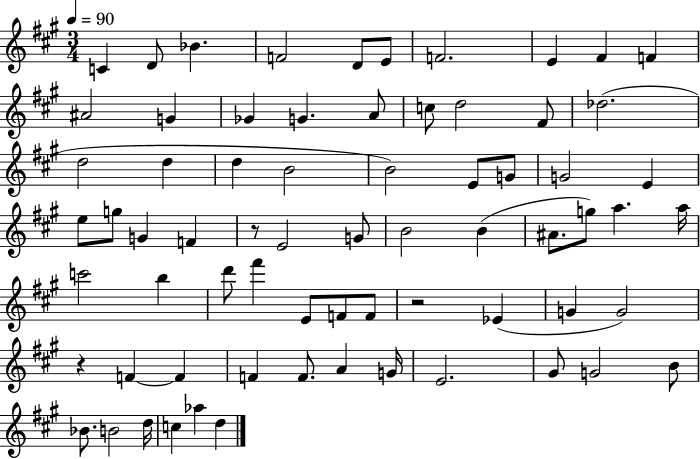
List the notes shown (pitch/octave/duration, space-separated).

C4/q D4/e Bb4/q. F4/h D4/e E4/e F4/h. E4/q F#4/q F4/q A#4/h G4/q Gb4/q G4/q. A4/e C5/e D5/h F#4/e Db5/h. D5/h D5/q D5/q B4/h B4/h E4/e G4/e G4/h E4/q E5/e G5/e G4/q F4/q R/e E4/h G4/e B4/h B4/q A#4/e. G5/e A5/q. A5/s C6/h B5/q D6/e F#6/q E4/e F4/e F4/e R/h Eb4/q G4/q G4/h R/q F4/q F4/q F4/q F4/e. A4/q G4/s E4/h. G#4/e G4/h B4/e Bb4/e. B4/h D5/s C5/q Ab5/q D5/q